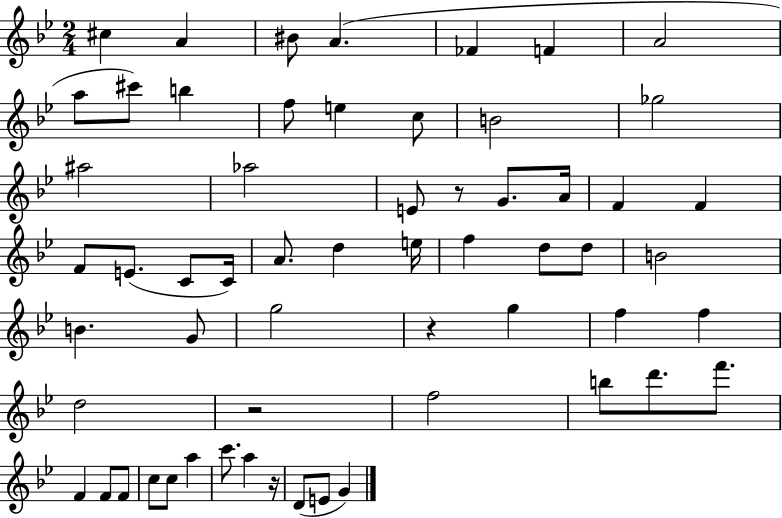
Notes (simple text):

C#5/q A4/q B#4/e A4/q. Fb4/q F4/q A4/h A5/e C#6/e B5/q F5/e E5/q C5/e B4/h Gb5/h A#5/h Ab5/h E4/e R/e G4/e. A4/s F4/q F4/q F4/e E4/e. C4/e C4/s A4/e. D5/q E5/s F5/q D5/e D5/e B4/h B4/q. G4/e G5/h R/q G5/q F5/q F5/q D5/h R/h F5/h B5/e D6/e. F6/e. F4/q F4/e F4/e C5/e C5/e A5/q C6/e. A5/q R/s D4/e E4/e G4/q